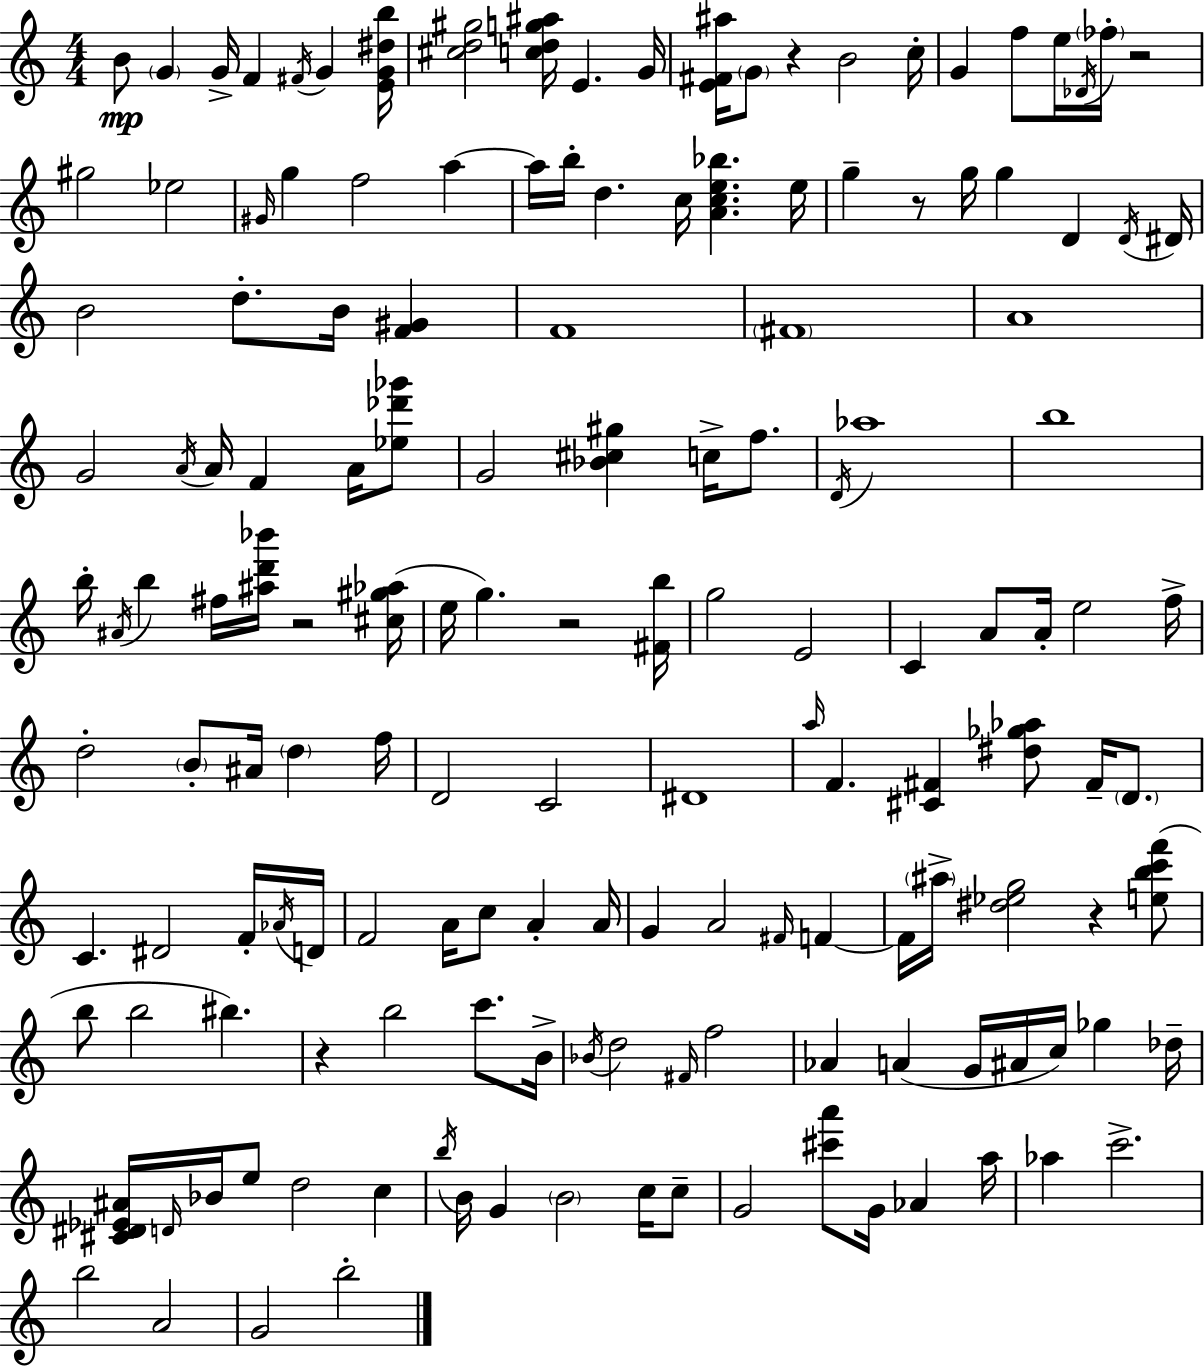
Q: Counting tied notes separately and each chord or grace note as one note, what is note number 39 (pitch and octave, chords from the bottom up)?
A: B4